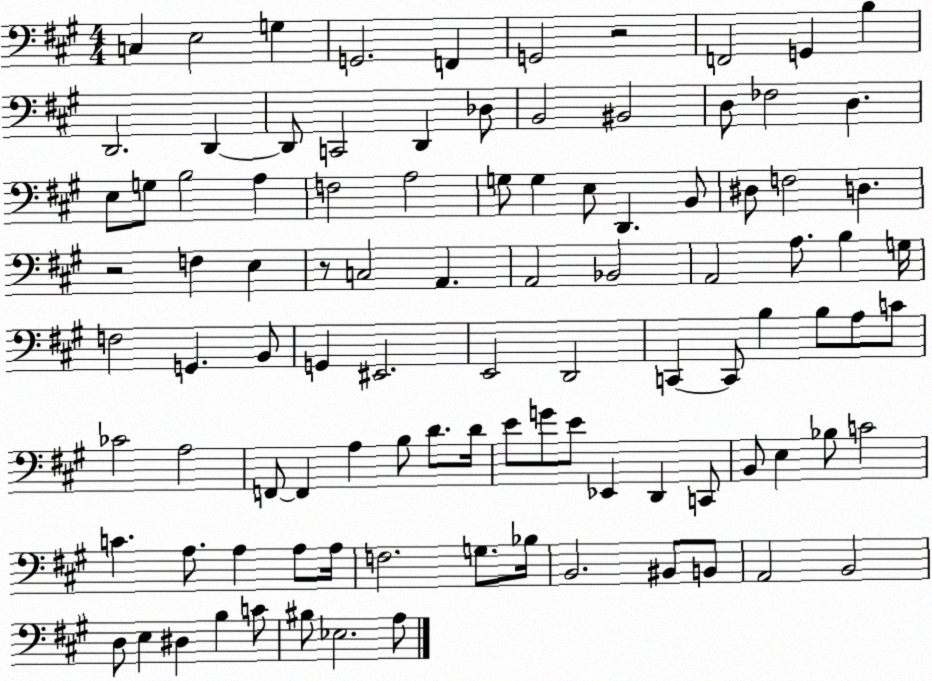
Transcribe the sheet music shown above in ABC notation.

X:1
T:
M:4/4
L:1/8
K:A clef=bass
=C,2 E,4 =G,2 | =G,,6 =F,,2 | =G,,4 z4 | =F,,4 =G,,2 B,2 |
D,,6 D,,2- | D,, =C,,4 D,,2 _D, | B,,4 ^B,,4 | D, _F,4 D,3 |
E, =G, B,4 A,2 | =F,4 A,4 | =G, =G,2 E, D,,3 B,, | ^D, =F,4 =D,3 |
z4 =F,2 E,2 | z =C,4 A,,3 | A,,4 _B,,4 | A,,4 A,3/2 B,2 =G,/2 |
=F,4 =G,,3 B,, | =G,,2 ^E,,6 | E,,4 D,,4 | =C,,2- =C,, B,2 B, A, =C |
_C4 A,4 | =F,,- =F,,2 A,2 B, D3/2 D/2 | E =G E _E,,2 D,,2 =C,, | B,, E,2 _B, =C4 |
=C3 A,3/2 A,2 A, A,/2 | =F,6 =G,3/2 _B,/2 | B,,6 ^B,, =B,, | A,,4 B,,4 |
D, E,2 ^D,2 B,2 =C | ^B, _E,6 A, |]